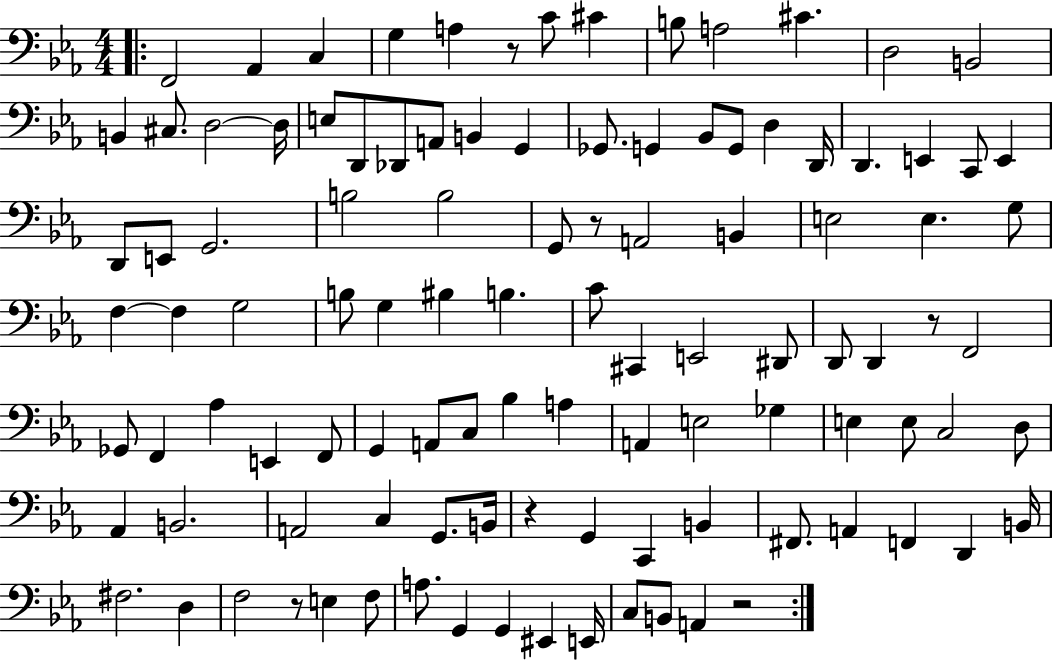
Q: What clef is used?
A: bass